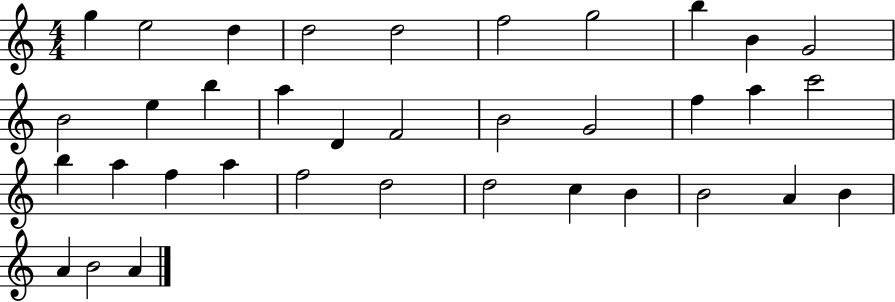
G5/q E5/h D5/q D5/h D5/h F5/h G5/h B5/q B4/q G4/h B4/h E5/q B5/q A5/q D4/q F4/h B4/h G4/h F5/q A5/q C6/h B5/q A5/q F5/q A5/q F5/h D5/h D5/h C5/q B4/q B4/h A4/q B4/q A4/q B4/h A4/q